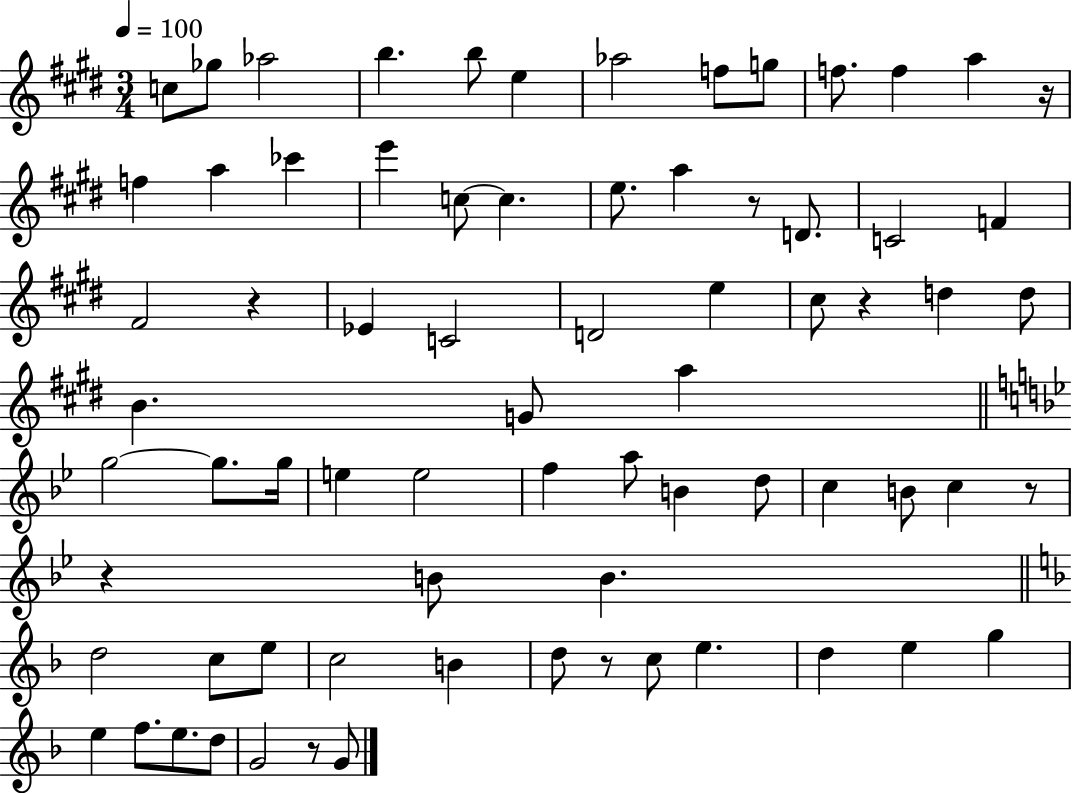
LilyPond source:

{
  \clef treble
  \numericTimeSignature
  \time 3/4
  \key e \major
  \tempo 4 = 100
  c''8 ges''8 aes''2 | b''4. b''8 e''4 | aes''2 f''8 g''8 | f''8. f''4 a''4 r16 | \break f''4 a''4 ces'''4 | e'''4 c''8~ c''4. | e''8. a''4 r8 d'8. | c'2 f'4 | \break fis'2 r4 | ees'4 c'2 | d'2 e''4 | cis''8 r4 d''4 d''8 | \break b'4. g'8 a''4 | \bar "||" \break \key g \minor g''2~ g''8. g''16 | e''4 e''2 | f''4 a''8 b'4 d''8 | c''4 b'8 c''4 r8 | \break r4 b'8 b'4. | \bar "||" \break \key f \major d''2 c''8 e''8 | c''2 b'4 | d''8 r8 c''8 e''4. | d''4 e''4 g''4 | \break e''4 f''8. e''8. d''8 | g'2 r8 g'8 | \bar "|."
}